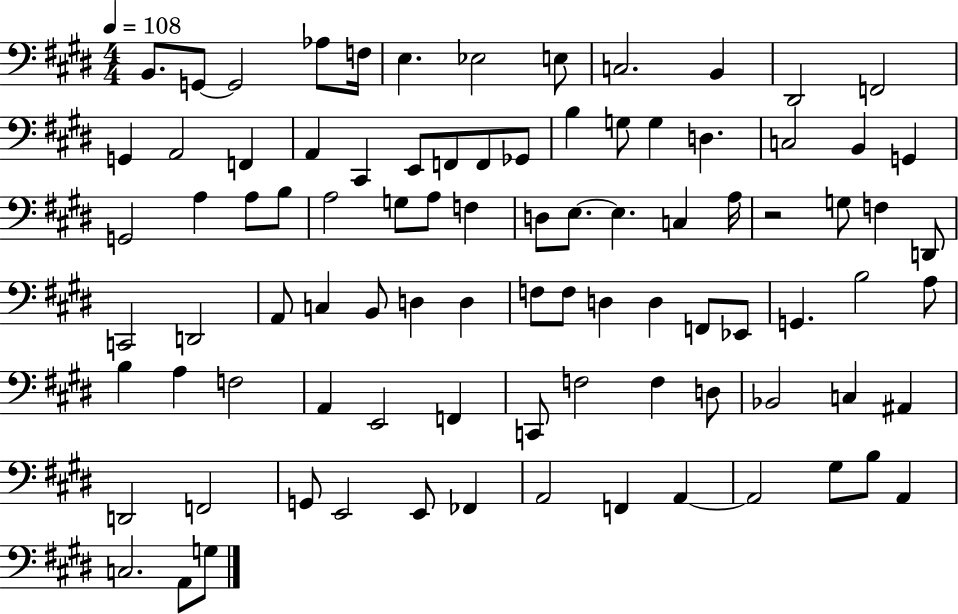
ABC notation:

X:1
T:
M:4/4
L:1/8
Q:1/4=108
K:E clef=bass
B,,3/2 =G,,- =G,,4 _A, =F,/2 | E,3 _E,4 =E, | =C,6 B,,2 | D,,4 =F,,4 |
=G,,2 A,,4 =F,,2 | A,,2 C,,2 E,, =F,, =F,, _G,, | B,2 =G, =G,2 =D,3 | =C,4 B,,2 =G,,2 |
=G,,4 A,2 A, B, | A,4 =G, A, =F,2 | =D, E,3/2- E,3 =C,2 A,/2 | z4 =G, =F,2 =D,, |
=C,,4 =D,,4 | A,, =C,2 B,, =D,2 =D,2 | =F, =F, =D,2 =D,2 =F,, _E,, | =G,,3 B,4 A, |
B,2 A,2 =F,4 | A,,2 E,,4 =F,,2 | =C,, =F,4 =F,2 =D, | _B,,4 =C,2 ^A,,2 |
=D,,4 =F,,4 | =G,, E,,4 E,, _F,,2 | A,,4 =F,,2 A,,2- | A,,4 G, B, A,,2 |
=C,6 A,, =G, |]